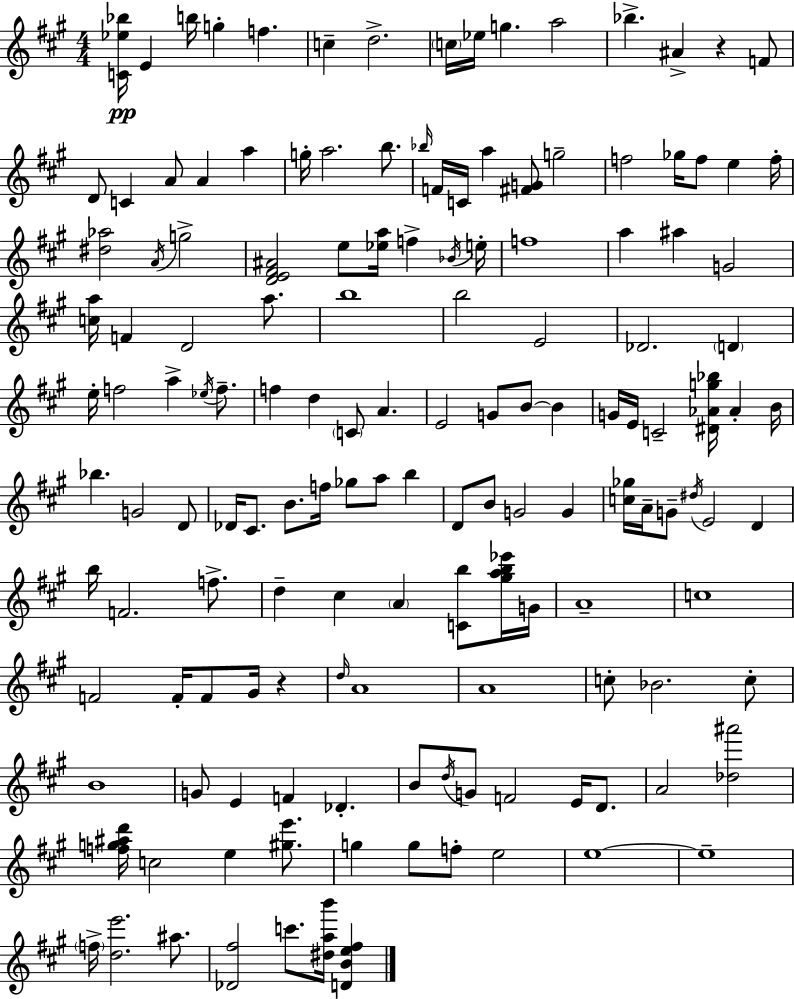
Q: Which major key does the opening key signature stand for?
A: A major